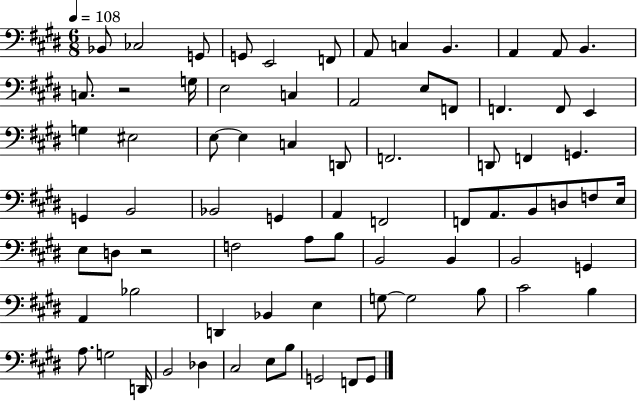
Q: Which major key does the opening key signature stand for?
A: E major